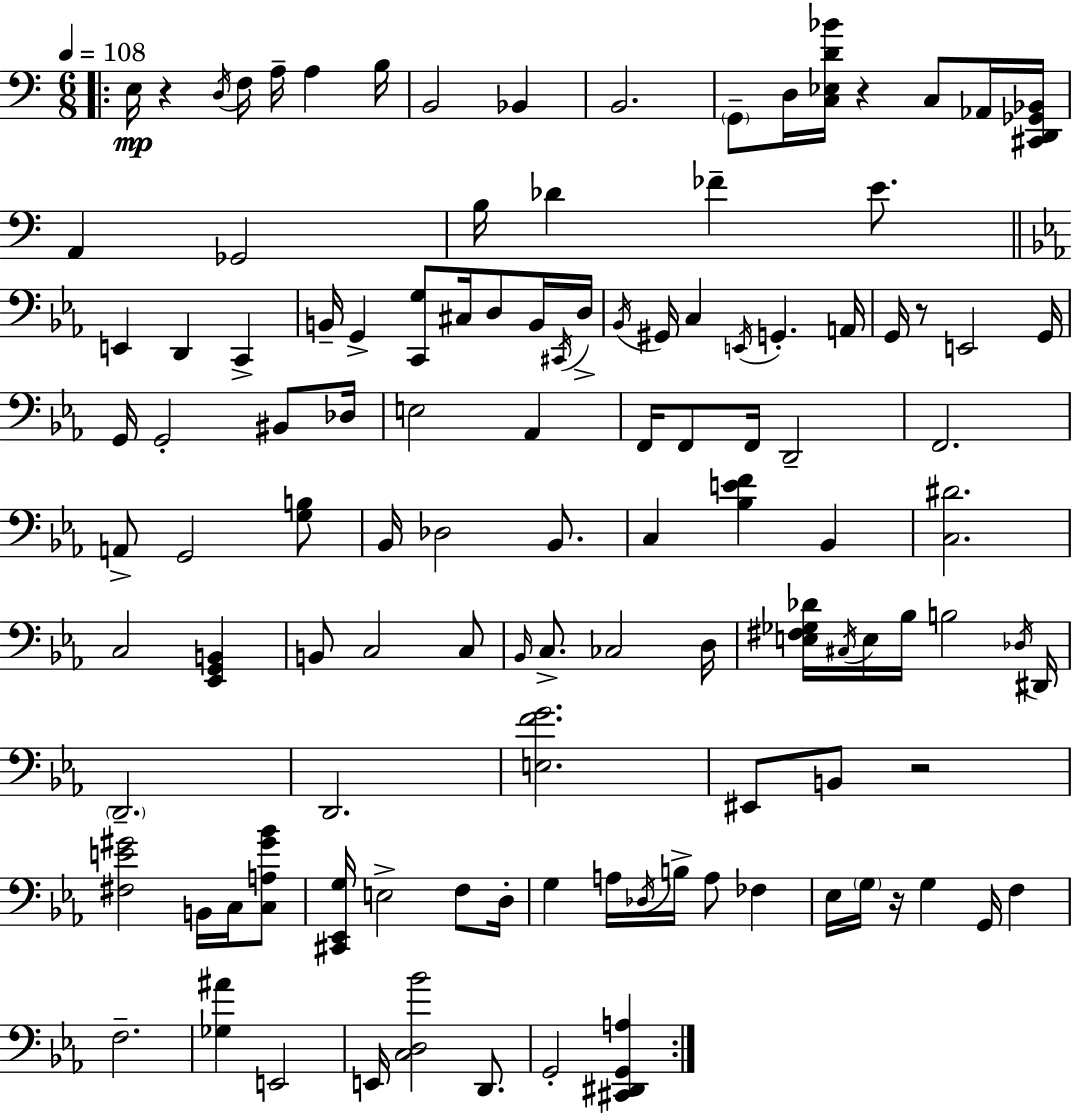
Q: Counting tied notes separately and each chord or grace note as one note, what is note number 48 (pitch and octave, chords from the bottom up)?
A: F2